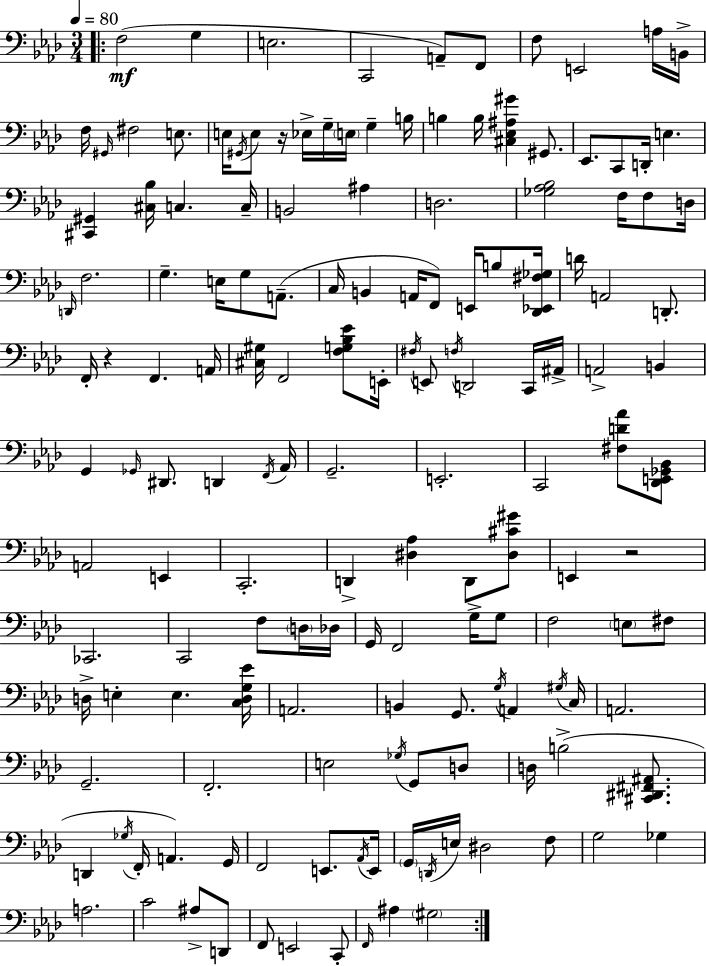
F3/h G3/q E3/h. C2/h A2/e F2/e F3/e E2/h A3/s B2/s F3/s {G#2/s} F#3/h E3/e. E3/s {G#2/s} E3/e R/s Eb3/s G3/s E3/s G3/q B3/s B3/q B3/s [C#3,Eb3,A#3,G#4]/q G#2/e. Eb2/e. C2/e D2/s E3/q. [C#2,G#2]/q [C#3,Bb3]/s C3/q. C3/s B2/h A#3/q D3/h. [Gb3,Ab3,Bb3]/h F3/s F3/e D3/s {D2/s} F3/h. G3/q. E3/s G3/e A2/e. C3/s B2/q A2/s F2/e E2/s B3/e [Db2,Eb2,F#3,Gb3]/s D4/s A2/h D2/e. F2/s R/q F2/q. A2/s [C#3,G#3]/s F2/h [F3,G3,Bb3,Eb4]/e E2/s {F#3/s} E2/e {F3/s} D2/h C2/s A#2/s A2/h B2/q G2/q {Gb2/s} D#2/e. D2/q {F2/s} Ab2/s G2/h. E2/h. C2/h [F#3,D4,Ab4]/e [Db2,E2,Gb2,Bb2]/e A2/h E2/q C2/h. D2/q [D#3,Ab3]/q D2/e [D#3,C#4,G#4]/e E2/q R/h Cb2/h. C2/h F3/e D3/s Db3/s G2/s F2/h G3/s G3/e F3/h E3/e F#3/e D3/s E3/q E3/q. [C3,D3,G3,Eb4]/s A2/h. B2/q G2/e. {G3/s} A2/q {G#3/s} C3/s A2/h. G2/h. F2/h. E3/h {Gb3/s} G2/e D3/e D3/s B3/h [C#2,D#2,F#2,A#2]/e. D2/q {Gb3/s} F2/s A2/q. G2/s F2/h E2/e. {Ab2/s} E2/s G2/s {D2/s} E3/s D#3/h F3/e G3/h Gb3/q A3/h. C4/h A#3/e D2/e F2/e E2/h C2/e {F2/s} A#3/q G#3/h